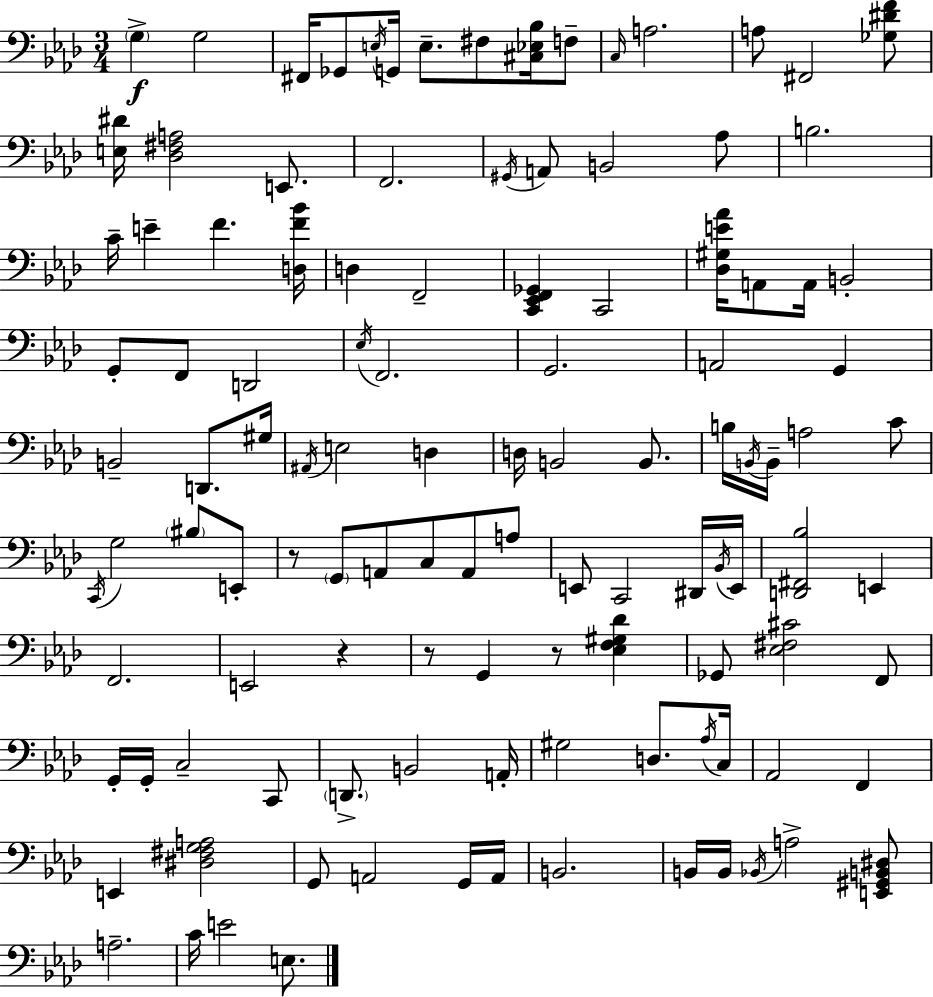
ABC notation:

X:1
T:
M:3/4
L:1/8
K:Fm clef=bass
!f!!accent!G,2 G,4 | ^F,,/2 _G,, {/=E,/2} =G,,/2 !tenuto!=E,3/2 ^F, [^C,_E,B,]/2 !tenuto!=F, | {C,/2} =A,6 | =A, ^F,,4 [_G,^D=F] |
[=E,^D]/2 [_D,^F,=A,]4 =E,,3/2 | F,,6 | {/^G,,/2} =A,, =B,,4 _A, | =B,6 |
!tenuto!C/2 !tenuto!=E2 F3 [=D,FB]/2 | =D,2 !tenuto!F,,4 | [C,,E,,F,,_G,,]2 C,,4 | [D,^G,=EA]/2 =A,, =A,,/2 .=B,,4 |
.G,, F,, =D,,4 | {/E,/2} F,,6 | G,,6 | =A,,4 G,,2 |
!tenuto!=B,,4 =D,,3/2 ^G,/2 | {/^A,,/2} =E,4 =D,2 | =D,/2 =B,,4 =B,,3/2 | =B,/2 {/=B,,/2} !tenuto!=B,,/2 =A,4 C |
{/C,,/2} G,4 ^B, .=E,, | z G,, =A,, C, =A,, =A, | =E,, C,,4 ^D,,/2 {/B,,/2} =E,,/2 | [=D,,^F,,B,]4 =E,,2 |
F,,6 | =E,,4 z2 | z G,,2 z [E,F,^G,D]2 | _G,, [E,^F,^C]4 =F,, |
.G,,/2 .G,,/2 !tenuto!C,4 C,, | !accent!=D,,3/2 =B,,4 .=A,,/2 | ^G,4 =D,3/2 {/A,/2} C,/2 | A,,4 F,,2 |
=E,,2 [^D,^F,G,=A,]4 | G,, =A,,4 G,,/2 =A,,/2 | =B,,6 | =B,,/2 =B,,/2 {/_B,,/2} !accent!=A,4 [=E,,^G,,=B,,^D,] |
!tenuto!=A,6 | C/2 =E4 =E,3/2 |]